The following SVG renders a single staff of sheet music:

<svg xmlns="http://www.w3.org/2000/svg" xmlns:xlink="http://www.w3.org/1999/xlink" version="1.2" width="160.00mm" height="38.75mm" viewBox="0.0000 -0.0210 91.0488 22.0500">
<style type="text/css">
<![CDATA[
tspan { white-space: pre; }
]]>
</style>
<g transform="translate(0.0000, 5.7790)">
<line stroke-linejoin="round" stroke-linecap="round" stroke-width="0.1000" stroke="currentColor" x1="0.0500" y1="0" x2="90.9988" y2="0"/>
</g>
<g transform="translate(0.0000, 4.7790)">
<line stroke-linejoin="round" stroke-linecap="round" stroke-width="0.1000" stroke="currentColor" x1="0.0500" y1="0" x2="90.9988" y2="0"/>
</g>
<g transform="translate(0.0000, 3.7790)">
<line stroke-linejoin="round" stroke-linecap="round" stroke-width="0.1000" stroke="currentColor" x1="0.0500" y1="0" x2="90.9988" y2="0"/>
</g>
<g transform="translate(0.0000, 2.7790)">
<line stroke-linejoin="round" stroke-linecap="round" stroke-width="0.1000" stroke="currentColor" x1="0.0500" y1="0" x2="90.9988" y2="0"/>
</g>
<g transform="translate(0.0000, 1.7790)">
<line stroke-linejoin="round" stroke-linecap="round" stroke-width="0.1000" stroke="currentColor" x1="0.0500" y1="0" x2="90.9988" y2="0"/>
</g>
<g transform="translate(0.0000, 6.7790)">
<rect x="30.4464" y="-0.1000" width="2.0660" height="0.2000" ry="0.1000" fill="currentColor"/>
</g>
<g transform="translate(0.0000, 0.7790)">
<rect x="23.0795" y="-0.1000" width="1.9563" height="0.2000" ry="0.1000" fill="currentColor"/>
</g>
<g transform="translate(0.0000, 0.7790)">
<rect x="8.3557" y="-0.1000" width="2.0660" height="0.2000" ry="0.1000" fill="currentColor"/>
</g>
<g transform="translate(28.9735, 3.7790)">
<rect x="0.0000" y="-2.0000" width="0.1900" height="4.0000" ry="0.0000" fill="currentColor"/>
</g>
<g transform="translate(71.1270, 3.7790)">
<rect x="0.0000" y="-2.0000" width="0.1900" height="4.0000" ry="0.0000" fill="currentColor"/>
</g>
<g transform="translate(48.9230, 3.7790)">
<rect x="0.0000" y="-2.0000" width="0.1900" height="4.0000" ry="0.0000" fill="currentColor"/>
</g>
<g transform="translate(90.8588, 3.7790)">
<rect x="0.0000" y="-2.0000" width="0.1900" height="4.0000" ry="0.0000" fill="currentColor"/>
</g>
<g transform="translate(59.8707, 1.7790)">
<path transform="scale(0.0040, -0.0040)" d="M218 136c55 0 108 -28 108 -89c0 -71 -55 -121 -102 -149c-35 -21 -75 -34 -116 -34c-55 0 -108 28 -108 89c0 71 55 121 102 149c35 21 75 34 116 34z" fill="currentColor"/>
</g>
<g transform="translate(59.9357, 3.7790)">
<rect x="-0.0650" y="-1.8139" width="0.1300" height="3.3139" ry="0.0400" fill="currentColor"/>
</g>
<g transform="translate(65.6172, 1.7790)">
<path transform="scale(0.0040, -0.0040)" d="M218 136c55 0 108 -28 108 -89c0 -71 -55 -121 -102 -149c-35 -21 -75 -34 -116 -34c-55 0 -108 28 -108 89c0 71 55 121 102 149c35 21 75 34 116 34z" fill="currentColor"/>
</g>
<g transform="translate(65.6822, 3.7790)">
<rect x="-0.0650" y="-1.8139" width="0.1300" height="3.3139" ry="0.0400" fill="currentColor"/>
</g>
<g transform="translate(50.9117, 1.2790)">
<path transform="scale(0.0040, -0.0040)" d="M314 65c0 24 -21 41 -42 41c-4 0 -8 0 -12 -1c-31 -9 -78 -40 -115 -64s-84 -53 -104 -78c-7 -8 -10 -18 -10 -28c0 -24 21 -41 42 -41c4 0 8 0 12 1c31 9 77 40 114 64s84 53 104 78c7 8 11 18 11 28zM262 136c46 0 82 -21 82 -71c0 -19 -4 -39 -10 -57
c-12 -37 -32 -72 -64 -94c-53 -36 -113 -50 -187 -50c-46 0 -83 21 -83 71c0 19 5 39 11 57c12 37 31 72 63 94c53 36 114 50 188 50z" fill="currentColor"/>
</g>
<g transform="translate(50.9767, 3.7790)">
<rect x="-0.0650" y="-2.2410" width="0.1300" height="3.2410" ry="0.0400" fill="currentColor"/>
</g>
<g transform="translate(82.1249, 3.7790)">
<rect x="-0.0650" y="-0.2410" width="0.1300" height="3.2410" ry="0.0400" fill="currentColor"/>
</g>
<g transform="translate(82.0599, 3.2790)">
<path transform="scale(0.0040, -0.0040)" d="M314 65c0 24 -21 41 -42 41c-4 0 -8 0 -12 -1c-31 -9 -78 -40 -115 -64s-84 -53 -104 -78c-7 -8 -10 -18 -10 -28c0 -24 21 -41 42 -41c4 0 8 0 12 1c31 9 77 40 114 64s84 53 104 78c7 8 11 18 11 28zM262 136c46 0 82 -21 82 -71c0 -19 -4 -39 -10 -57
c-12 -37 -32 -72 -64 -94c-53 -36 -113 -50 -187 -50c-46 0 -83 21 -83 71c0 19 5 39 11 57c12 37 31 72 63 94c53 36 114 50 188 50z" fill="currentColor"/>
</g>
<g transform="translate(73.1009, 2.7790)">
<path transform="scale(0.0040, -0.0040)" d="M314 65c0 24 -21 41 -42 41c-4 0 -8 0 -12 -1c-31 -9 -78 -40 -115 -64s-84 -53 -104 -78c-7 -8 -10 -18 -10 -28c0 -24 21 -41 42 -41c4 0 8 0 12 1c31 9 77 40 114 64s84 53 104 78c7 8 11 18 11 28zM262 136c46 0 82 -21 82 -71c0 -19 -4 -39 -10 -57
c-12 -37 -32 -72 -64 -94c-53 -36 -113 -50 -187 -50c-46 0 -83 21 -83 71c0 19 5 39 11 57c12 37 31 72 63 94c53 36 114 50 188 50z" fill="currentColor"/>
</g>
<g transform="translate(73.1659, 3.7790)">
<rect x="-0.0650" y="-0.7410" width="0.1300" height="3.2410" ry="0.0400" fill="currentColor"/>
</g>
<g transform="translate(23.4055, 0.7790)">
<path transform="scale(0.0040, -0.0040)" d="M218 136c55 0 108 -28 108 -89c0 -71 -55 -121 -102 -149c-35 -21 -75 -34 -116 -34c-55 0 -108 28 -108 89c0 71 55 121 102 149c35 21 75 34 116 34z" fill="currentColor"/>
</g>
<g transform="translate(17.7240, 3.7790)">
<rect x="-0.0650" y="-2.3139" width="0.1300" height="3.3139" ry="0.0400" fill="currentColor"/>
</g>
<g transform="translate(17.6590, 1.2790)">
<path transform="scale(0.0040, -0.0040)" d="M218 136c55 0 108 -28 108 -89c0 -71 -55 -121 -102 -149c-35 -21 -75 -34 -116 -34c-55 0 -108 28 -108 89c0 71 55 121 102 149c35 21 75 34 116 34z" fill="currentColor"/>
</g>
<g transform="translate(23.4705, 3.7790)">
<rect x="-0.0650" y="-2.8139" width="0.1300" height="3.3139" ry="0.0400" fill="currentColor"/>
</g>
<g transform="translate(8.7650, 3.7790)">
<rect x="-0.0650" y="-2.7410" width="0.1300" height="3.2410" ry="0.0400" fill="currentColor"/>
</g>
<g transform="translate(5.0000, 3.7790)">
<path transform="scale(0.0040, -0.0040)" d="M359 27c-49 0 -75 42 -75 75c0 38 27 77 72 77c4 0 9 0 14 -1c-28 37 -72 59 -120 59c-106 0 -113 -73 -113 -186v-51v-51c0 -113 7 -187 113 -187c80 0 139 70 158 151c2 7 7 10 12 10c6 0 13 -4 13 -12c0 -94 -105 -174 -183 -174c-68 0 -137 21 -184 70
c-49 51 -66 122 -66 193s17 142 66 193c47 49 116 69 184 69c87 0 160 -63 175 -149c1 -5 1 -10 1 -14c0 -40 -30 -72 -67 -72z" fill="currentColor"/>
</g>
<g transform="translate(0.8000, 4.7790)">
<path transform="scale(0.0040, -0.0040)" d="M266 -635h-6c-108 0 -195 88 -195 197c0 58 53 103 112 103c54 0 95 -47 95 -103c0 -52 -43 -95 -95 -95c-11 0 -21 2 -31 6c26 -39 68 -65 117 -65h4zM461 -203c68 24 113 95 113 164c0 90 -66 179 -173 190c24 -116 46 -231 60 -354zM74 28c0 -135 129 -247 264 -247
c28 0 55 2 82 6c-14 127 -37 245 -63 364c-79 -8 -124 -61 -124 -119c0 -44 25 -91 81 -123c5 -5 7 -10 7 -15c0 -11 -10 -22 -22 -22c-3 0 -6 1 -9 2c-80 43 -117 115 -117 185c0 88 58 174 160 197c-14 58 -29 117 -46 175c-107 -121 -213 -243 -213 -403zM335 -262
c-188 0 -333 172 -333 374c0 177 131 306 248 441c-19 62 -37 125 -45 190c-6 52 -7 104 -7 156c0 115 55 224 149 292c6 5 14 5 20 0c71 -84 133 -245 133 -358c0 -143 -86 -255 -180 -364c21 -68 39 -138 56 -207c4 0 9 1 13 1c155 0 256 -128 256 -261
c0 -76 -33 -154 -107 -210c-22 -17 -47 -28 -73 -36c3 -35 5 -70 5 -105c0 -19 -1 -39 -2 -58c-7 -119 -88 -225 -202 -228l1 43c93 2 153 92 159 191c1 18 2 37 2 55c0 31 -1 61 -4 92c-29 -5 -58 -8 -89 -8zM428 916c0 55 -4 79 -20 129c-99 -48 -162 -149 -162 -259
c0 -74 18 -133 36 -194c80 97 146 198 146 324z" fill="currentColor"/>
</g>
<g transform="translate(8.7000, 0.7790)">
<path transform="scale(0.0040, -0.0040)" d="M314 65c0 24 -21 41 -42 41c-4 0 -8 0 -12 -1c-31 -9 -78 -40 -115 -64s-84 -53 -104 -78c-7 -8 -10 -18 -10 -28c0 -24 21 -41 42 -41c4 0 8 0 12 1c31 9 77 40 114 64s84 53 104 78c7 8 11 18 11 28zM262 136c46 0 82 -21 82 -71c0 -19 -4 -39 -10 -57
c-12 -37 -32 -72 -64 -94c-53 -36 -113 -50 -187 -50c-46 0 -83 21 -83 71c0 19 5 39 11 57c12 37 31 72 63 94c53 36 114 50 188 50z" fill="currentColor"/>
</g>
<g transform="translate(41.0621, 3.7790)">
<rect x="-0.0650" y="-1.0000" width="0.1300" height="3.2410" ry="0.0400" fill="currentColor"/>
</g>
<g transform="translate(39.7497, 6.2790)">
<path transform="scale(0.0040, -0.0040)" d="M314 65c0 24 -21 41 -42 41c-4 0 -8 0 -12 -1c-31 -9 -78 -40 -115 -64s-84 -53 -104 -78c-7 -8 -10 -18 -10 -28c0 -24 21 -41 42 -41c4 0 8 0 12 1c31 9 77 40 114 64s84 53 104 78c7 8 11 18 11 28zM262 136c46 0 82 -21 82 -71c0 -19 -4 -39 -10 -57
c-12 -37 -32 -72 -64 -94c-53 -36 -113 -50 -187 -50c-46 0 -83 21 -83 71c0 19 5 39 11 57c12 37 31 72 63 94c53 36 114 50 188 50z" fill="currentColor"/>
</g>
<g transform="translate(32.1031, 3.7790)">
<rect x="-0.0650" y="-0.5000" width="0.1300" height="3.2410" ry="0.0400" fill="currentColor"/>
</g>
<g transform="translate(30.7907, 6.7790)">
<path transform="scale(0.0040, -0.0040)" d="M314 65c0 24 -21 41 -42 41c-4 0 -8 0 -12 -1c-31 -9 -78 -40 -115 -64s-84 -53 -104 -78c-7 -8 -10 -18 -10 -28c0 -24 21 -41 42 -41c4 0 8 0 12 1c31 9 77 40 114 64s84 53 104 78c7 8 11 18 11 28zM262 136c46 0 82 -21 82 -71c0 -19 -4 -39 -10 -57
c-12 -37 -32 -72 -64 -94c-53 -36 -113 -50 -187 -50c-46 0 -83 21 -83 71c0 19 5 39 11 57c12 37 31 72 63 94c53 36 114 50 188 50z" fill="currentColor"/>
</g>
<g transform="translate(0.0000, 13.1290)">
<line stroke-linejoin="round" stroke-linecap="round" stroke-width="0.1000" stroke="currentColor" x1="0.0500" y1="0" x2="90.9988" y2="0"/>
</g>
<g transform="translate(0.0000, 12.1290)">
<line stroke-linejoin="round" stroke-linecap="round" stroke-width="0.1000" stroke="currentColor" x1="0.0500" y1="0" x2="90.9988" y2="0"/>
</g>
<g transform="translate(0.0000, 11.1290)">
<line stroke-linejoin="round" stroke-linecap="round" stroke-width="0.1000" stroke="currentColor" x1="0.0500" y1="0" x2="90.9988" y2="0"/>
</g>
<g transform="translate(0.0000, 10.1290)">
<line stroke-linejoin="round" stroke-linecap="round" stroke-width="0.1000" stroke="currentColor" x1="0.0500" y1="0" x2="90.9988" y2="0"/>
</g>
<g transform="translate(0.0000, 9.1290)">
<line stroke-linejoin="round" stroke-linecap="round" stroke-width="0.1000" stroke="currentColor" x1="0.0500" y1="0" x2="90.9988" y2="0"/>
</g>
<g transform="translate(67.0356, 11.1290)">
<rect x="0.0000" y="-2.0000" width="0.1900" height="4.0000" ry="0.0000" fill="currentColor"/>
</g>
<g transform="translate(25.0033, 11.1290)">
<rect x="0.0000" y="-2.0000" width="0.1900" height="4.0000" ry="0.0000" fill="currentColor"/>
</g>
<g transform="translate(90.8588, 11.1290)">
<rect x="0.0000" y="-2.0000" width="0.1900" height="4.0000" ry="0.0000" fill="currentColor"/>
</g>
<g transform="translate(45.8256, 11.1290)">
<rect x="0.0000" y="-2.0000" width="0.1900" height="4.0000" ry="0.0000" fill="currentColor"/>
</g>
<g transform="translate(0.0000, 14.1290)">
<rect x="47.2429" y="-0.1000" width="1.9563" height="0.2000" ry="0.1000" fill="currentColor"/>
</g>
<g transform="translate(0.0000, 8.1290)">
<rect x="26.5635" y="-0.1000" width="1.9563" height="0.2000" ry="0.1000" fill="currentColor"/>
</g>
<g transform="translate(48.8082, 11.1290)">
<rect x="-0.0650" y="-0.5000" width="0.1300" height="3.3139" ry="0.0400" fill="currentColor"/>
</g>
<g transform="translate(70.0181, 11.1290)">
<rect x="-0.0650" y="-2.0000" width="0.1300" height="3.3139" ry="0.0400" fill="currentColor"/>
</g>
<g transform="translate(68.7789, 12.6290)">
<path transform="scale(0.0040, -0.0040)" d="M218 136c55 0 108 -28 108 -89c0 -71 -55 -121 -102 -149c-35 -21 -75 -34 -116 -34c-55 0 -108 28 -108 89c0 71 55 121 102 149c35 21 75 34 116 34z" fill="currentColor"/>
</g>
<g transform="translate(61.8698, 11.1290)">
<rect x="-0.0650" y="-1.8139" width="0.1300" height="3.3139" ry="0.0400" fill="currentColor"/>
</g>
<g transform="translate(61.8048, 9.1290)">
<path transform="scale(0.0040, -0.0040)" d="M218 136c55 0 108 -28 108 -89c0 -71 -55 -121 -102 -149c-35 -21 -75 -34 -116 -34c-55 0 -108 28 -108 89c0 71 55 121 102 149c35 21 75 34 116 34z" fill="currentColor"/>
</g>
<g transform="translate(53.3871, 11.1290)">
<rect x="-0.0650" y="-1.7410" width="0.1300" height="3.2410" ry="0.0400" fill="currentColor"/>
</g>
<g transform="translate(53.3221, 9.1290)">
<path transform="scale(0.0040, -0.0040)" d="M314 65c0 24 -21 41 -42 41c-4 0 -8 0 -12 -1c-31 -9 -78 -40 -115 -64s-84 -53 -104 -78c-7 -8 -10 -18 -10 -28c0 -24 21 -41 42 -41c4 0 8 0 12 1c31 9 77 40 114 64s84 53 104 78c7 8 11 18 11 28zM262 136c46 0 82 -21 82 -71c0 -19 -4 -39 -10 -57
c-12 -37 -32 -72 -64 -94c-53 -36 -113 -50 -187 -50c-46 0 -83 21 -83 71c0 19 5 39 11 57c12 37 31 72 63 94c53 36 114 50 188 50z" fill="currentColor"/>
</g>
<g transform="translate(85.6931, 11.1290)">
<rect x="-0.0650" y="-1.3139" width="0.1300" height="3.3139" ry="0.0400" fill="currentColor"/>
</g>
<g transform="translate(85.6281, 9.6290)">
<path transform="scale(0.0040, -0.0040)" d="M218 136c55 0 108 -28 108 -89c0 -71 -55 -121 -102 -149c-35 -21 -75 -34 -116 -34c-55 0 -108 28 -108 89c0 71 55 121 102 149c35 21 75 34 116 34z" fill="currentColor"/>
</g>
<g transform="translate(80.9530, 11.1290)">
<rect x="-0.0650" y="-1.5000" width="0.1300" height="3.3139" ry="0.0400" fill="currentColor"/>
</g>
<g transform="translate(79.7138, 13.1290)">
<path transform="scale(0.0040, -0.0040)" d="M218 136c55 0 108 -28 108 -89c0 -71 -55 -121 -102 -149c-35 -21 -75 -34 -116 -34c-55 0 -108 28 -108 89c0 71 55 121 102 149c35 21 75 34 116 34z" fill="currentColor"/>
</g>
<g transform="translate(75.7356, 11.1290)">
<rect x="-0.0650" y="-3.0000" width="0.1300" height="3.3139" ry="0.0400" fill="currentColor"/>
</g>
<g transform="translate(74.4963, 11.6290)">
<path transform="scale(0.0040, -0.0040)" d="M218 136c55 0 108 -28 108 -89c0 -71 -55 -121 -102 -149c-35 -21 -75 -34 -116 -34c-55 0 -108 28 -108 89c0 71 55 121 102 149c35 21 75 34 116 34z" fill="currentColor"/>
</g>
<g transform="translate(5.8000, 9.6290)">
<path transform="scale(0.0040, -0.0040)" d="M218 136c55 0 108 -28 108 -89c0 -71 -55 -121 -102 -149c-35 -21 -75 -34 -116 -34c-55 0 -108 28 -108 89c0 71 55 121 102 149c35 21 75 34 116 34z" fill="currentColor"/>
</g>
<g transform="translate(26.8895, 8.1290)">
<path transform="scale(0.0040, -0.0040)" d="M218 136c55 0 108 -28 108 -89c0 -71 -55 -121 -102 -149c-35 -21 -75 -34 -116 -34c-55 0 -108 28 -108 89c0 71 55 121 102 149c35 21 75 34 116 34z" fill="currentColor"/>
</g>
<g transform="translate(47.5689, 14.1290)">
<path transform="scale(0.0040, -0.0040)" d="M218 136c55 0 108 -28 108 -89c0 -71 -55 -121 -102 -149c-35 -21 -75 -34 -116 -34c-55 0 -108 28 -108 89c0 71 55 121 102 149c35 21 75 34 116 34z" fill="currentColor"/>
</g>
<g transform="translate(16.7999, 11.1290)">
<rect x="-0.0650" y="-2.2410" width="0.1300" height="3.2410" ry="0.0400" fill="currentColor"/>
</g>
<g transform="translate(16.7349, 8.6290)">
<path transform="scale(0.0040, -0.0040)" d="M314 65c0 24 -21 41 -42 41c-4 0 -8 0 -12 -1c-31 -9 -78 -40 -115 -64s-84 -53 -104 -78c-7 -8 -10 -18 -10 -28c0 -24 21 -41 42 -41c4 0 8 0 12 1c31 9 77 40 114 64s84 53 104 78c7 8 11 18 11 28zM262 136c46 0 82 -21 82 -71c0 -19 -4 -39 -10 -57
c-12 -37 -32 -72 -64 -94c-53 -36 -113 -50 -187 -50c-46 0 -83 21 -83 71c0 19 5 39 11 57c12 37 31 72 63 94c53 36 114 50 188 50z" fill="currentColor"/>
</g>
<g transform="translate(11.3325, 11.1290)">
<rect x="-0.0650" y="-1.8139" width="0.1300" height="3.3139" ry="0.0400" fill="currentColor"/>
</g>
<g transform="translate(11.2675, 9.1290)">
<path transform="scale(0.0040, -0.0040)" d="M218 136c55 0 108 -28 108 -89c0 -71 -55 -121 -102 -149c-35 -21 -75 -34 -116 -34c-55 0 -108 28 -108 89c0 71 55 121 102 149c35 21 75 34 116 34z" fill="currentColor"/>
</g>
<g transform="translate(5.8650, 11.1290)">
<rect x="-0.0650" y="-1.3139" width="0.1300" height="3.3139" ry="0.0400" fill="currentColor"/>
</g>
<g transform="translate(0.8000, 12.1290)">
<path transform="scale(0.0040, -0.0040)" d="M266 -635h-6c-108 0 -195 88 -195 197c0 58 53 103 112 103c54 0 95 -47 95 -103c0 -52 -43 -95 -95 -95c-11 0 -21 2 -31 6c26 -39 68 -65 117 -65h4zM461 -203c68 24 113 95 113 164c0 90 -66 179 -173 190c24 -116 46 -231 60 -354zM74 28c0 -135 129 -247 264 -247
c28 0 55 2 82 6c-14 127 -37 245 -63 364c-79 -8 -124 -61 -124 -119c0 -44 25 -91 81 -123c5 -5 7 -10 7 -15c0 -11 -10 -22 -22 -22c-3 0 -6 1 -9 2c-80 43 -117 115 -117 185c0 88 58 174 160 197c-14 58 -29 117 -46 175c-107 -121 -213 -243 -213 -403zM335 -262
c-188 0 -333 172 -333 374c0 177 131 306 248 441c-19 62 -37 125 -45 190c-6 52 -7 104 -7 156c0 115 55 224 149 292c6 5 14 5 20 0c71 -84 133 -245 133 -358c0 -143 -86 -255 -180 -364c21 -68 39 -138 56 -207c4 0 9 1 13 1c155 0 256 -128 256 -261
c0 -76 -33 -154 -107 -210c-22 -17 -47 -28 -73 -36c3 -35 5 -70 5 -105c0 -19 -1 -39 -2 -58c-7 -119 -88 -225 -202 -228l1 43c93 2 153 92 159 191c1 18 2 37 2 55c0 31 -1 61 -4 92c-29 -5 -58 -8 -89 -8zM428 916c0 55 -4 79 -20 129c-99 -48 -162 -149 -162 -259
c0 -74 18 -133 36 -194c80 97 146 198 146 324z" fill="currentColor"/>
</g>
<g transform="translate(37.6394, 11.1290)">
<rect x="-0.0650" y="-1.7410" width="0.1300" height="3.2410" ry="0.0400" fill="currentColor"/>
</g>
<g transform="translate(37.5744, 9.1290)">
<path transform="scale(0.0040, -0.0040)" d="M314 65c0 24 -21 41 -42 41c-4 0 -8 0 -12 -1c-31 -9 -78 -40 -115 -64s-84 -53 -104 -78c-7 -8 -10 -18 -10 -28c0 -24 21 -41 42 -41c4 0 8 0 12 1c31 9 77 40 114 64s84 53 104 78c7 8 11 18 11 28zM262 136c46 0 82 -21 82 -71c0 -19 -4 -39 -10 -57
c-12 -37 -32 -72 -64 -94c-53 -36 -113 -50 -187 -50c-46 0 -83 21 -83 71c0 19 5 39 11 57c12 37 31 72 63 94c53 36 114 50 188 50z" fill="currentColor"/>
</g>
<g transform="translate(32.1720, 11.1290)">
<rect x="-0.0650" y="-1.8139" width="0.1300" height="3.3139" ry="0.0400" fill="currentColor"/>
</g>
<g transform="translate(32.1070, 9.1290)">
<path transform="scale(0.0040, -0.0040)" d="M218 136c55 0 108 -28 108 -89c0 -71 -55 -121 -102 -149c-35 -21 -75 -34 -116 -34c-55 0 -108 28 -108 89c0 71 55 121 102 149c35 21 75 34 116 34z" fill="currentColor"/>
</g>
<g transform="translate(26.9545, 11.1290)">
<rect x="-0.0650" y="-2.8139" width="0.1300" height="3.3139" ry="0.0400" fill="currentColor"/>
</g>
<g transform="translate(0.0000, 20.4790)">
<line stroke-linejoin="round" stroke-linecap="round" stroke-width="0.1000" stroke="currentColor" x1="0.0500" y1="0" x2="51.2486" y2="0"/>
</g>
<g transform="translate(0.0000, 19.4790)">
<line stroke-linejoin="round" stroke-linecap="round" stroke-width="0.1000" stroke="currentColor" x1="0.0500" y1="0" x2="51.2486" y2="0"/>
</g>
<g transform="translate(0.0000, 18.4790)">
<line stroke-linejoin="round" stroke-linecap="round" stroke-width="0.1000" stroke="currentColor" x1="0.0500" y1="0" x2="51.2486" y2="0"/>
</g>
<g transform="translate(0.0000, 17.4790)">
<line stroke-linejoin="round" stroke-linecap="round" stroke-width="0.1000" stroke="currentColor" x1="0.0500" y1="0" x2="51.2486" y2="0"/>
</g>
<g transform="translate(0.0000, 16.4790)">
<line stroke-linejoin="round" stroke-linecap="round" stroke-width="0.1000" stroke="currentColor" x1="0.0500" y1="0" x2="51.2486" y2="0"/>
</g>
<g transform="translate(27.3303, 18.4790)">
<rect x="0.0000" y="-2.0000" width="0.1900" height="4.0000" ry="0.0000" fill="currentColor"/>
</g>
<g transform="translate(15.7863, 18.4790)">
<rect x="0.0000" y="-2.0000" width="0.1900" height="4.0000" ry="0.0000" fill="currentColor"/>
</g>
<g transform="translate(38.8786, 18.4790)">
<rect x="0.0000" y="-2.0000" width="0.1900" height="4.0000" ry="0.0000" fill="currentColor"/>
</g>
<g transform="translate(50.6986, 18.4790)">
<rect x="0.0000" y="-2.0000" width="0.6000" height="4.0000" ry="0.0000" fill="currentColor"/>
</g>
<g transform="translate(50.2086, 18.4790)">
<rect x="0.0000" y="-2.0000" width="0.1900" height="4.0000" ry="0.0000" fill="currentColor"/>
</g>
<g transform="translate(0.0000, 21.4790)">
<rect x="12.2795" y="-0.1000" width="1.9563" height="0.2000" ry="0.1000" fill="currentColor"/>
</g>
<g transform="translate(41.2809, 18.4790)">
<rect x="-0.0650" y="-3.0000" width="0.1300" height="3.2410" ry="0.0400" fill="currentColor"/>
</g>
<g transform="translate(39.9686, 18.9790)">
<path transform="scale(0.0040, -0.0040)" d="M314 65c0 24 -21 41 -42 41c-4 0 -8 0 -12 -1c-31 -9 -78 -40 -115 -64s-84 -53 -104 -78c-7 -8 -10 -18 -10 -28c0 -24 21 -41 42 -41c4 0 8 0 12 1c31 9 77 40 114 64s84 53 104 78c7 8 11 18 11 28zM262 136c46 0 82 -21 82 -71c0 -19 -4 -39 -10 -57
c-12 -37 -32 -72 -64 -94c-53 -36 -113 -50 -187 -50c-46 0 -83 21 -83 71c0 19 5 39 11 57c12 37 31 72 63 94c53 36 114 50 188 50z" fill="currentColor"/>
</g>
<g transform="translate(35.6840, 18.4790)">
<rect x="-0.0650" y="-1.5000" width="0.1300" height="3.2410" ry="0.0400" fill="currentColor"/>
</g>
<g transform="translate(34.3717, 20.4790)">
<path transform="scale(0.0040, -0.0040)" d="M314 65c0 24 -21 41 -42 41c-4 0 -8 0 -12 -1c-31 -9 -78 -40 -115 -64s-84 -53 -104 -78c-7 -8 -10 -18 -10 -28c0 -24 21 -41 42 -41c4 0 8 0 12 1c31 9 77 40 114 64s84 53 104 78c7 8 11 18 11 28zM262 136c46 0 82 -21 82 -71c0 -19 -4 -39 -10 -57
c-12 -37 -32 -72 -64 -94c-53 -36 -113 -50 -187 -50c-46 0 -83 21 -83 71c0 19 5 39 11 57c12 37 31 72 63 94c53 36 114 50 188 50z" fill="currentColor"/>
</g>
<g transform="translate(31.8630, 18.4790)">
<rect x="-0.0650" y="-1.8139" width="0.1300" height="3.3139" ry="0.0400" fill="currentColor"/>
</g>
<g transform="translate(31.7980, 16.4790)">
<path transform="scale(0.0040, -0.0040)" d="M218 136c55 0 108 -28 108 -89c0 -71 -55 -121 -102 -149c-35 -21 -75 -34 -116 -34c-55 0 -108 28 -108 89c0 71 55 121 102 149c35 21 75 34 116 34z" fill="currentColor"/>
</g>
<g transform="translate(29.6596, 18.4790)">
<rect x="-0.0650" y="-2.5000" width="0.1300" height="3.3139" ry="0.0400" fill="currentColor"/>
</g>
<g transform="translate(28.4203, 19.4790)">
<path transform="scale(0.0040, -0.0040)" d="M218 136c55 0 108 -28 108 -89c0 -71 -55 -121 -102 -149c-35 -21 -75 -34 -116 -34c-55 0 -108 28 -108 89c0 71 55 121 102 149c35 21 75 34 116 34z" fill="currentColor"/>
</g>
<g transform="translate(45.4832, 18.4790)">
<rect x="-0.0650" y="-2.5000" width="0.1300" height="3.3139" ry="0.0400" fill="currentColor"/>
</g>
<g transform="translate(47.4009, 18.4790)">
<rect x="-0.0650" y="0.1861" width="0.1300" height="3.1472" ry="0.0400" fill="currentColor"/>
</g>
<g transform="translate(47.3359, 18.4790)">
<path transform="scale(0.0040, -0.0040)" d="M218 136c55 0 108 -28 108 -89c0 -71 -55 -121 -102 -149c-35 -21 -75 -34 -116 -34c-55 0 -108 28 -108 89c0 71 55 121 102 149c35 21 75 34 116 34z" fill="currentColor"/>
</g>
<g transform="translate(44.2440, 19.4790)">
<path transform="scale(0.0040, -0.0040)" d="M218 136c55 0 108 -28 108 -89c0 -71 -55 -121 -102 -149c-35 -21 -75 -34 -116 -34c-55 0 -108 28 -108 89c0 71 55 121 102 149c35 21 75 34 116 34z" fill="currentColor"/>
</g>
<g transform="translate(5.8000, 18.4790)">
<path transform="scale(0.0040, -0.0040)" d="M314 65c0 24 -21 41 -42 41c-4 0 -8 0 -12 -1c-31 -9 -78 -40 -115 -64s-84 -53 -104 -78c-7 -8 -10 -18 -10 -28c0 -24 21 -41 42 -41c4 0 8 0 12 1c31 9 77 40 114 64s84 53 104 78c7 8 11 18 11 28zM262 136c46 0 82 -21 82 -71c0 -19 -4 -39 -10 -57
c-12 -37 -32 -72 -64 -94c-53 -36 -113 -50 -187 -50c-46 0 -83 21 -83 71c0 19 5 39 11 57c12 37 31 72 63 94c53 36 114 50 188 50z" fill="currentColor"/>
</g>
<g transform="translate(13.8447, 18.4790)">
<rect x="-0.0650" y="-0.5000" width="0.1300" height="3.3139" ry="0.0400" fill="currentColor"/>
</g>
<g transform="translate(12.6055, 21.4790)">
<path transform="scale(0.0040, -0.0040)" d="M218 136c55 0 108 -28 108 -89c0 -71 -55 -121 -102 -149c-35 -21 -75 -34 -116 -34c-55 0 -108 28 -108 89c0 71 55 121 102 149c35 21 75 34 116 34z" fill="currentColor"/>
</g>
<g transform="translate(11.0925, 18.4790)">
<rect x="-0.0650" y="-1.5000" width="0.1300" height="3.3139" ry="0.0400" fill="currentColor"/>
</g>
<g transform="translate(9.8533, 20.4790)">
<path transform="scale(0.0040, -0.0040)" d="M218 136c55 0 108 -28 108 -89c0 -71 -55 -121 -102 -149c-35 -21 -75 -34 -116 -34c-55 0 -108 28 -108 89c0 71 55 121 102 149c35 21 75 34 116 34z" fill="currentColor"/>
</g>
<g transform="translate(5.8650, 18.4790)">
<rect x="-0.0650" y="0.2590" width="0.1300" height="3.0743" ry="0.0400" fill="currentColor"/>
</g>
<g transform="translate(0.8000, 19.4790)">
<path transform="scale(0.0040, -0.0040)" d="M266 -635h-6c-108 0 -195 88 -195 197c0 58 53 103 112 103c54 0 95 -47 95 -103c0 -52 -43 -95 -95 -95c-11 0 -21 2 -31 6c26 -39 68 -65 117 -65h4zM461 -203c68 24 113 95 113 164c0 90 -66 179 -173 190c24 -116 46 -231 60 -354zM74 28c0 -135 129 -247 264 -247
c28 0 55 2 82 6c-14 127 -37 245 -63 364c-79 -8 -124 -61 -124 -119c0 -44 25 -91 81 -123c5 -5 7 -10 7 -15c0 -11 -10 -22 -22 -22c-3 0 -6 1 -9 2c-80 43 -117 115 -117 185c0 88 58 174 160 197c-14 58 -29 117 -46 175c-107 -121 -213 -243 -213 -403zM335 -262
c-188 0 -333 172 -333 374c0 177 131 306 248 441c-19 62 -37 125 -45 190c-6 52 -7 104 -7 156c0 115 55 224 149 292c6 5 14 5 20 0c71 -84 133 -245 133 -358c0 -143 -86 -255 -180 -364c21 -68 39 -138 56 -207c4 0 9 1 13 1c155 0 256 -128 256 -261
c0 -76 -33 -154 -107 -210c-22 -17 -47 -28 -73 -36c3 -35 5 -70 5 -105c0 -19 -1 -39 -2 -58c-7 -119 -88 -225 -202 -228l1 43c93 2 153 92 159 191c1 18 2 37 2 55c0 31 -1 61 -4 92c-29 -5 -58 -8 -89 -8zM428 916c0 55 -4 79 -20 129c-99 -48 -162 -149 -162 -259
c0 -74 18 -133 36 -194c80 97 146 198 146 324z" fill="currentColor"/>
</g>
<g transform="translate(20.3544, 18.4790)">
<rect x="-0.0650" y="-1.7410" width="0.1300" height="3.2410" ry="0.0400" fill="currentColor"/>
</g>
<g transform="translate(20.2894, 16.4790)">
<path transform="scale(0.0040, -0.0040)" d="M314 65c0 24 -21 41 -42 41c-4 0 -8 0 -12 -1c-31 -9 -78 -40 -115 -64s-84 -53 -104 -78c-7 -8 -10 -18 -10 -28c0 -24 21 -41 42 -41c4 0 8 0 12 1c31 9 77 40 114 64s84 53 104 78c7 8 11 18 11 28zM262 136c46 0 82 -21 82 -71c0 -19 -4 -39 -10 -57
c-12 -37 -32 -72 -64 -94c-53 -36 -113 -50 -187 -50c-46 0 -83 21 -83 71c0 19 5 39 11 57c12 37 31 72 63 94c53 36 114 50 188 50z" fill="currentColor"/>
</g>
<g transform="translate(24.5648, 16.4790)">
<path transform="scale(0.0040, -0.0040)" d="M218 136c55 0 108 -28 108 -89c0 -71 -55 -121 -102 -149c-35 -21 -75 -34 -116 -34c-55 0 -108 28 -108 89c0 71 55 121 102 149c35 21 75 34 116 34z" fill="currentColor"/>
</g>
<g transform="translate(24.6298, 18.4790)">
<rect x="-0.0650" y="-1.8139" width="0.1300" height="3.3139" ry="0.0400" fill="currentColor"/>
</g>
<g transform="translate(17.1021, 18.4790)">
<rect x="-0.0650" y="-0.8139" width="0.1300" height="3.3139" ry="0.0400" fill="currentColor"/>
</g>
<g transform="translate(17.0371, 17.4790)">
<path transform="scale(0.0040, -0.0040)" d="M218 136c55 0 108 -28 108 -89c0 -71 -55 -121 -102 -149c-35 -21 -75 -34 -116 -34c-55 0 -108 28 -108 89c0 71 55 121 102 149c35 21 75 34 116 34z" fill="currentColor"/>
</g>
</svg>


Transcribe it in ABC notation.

X:1
T:
M:C
L:1/8
K:C
a4 g2 a2 | C4 D4 | g4 f2 f2 | d4 c4 |
e2 f2 g4 | a2 f2 f4 | C2 f4 f2 | F2 A2 E2 e2 |
B4 E2 C2 | d2 f4 f2 | G2 f2 E4 | A4 G2 B2 |]